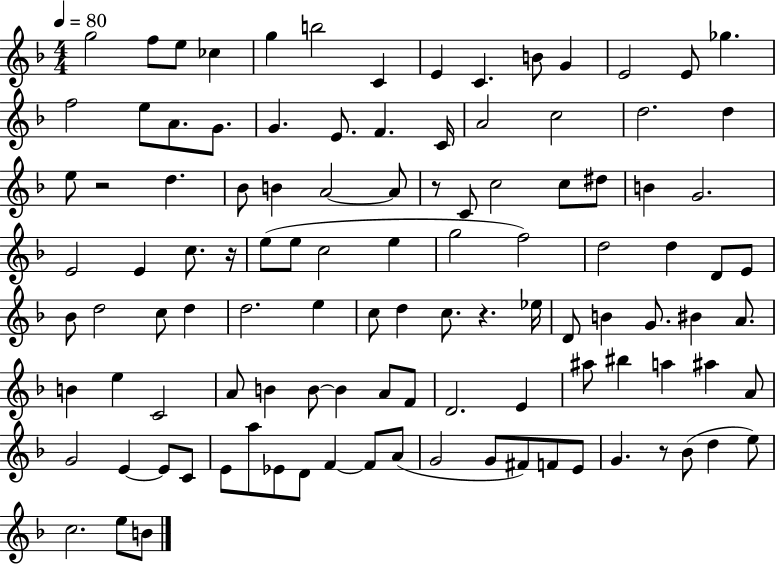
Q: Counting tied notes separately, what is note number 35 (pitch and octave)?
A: C5